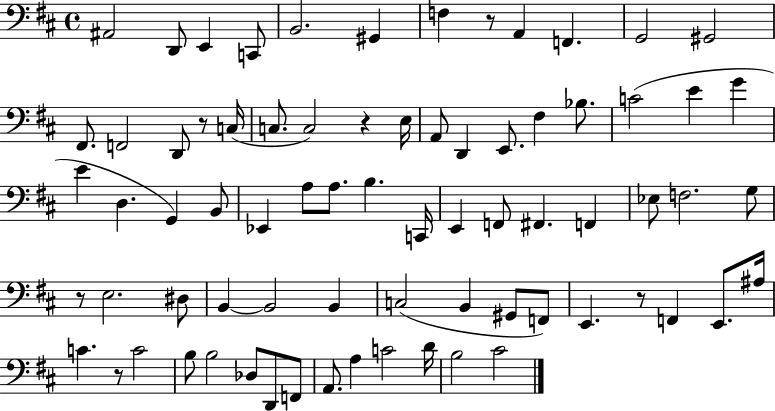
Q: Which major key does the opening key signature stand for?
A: D major